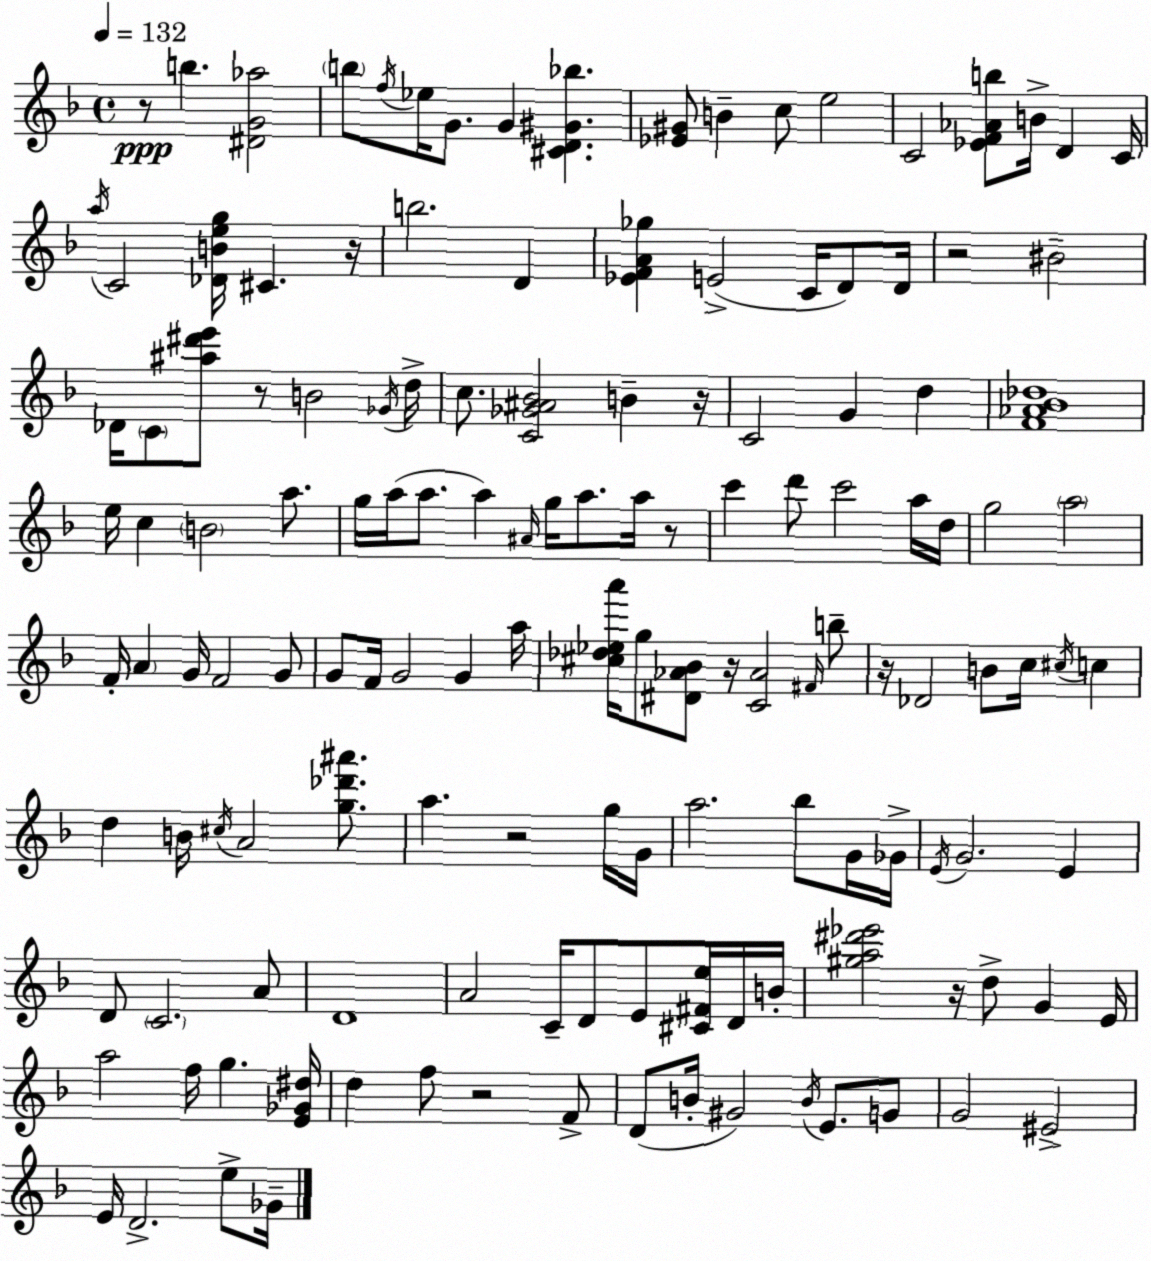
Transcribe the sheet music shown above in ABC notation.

X:1
T:
M:C
L:1/8
Q:1/4=132
K:Dm
!ppp!z =b3 [^DG_a]4 | =b {/f/2} _e/2 G3/2 G2 [^CD^G_b]3 | [_E^G] !tenuto!=B2 c =e4 | C4 [_EF_A=b] !accent!=B/2 D2 C/2 |
{/a/2} C4 [_D=Beg]/2 ^C3 z/2 | =b6 D2 | [_EFA_g]2 (!accent!=E4 C/2 D) D/2 | z4 !tenuto!^B4 |
_D/2 C [^a^d'e'] z =B4 {/_G/2} !accent!=d/2 | c3/2 [C_G^AB]4 !tenuto!=B2 z/2 | C4 G2 d2 | [F_AB_d]8 |
e/2 c2 =B4 a3/2 | g/2 (a/2 a3/2 a2) {^A/2} g/2 =a3/2 =a/2 z | c'2 d' c'4 a/2 d/2 | g4 a4 |
.F/2 A2 G/2 F4 G | G F/2 G4 G2 a/2 | [^c_d_ea']/2 g [^D_AB] z/2 [=C_A]4 {^F/2} !tenuto!=b | z/2 _D4 =B c/2 {/^c/2} =c2 |
d2 =B/2 {/^c/2} A4 [g_d'^a']3/2 | a3 z4 g/2 G/2 | a6 b G/2 !accent!_G/2 | {/E/2} G6 E2 |
D C6 A | D8 | A4 !tenuto!C/2 D E [^C^Fe]/2 D/2 .=B/2 | [^ga^d'_e']4 z/2 !accent!=d =G2 =E/2 |
a4 f/2 g3 [E_G^d]/2 | d2 f z4 !accent!F | (D .=B/2 ^G4) {/=B/2} E3/2 =G | G4 !accent!^E4 |
E/2 !accent!D6 !accent!e !tenuto!_G/2 |]